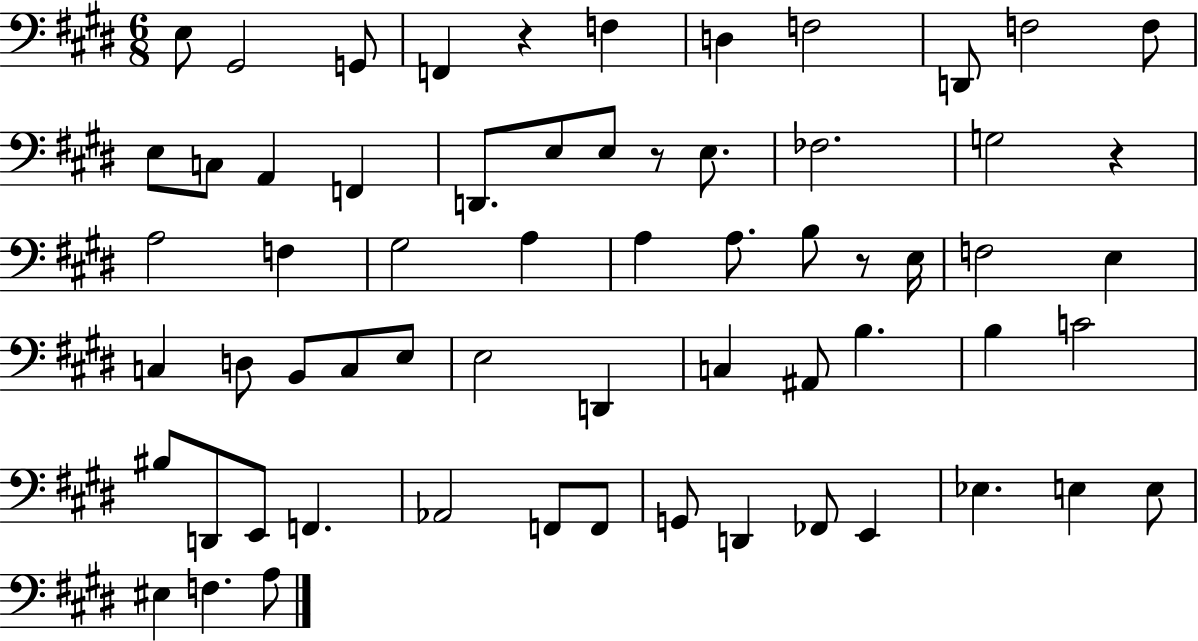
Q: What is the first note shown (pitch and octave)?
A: E3